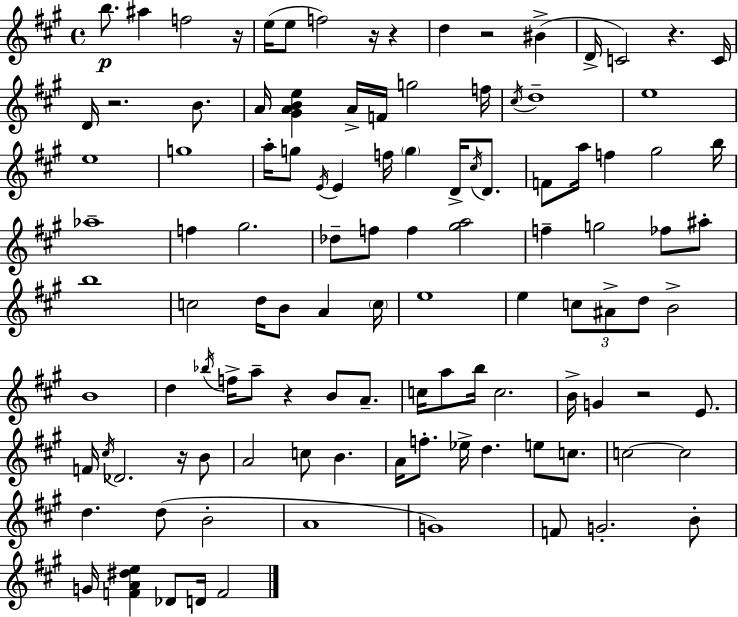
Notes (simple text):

B5/e. A#5/q F5/h R/s E5/s E5/e F5/h R/s R/q D5/q R/h B#4/q D4/s C4/h R/q. C4/s D4/s R/h. B4/e. A4/s [G#4,A4,B4,E5]/q A4/s F4/s G5/h F5/s {C#5/s} D5/w E5/w E5/w G5/w A5/s G5/e {E4/s} E4/q F5/s G5/q D4/s {C#5/s} D4/e. F4/e A5/s F5/q G#5/h B5/s Ab5/w F5/q G#5/h. Db5/e F5/e F5/q [G#5,A5]/h F5/q G5/h Fb5/e A#5/e B5/w C5/h D5/s B4/e A4/q C5/s E5/w E5/q 3(C5/e A#4/e D5/e) B4/h B4/w D5/q {Bb5/s} F5/s A5/e R/q B4/e A4/e. C5/s A5/e B5/s C5/h. B4/s G4/q R/h E4/e. F4/s {C#5/s} Db4/h. R/s B4/e A4/h C5/e B4/q. A4/s F5/e. Eb5/s D5/q. E5/e C5/e. C5/h C5/h D5/q. D5/e B4/h A4/w G4/w F4/e G4/h. B4/e G4/s [F4,A4,D#5,E5]/q Db4/e D4/s F4/h